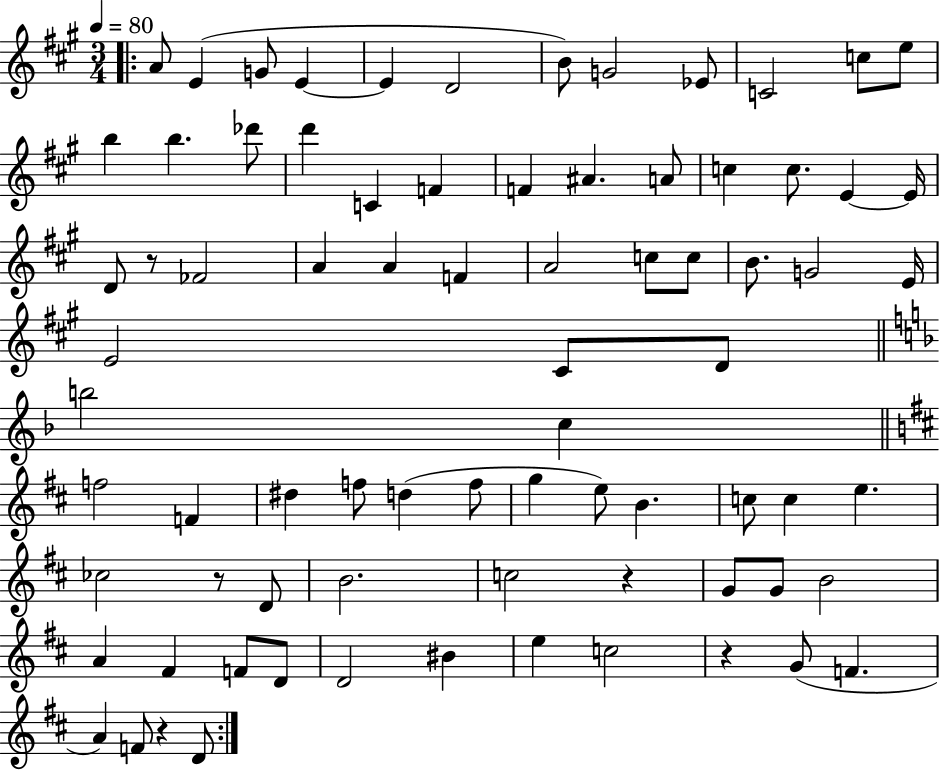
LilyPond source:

{
  \clef treble
  \numericTimeSignature
  \time 3/4
  \key a \major
  \tempo 4 = 80
  \repeat volta 2 { \bar ".|:" a'8 e'4( g'8 e'4~ | e'4 d'2 | b'8) g'2 ees'8 | c'2 c''8 e''8 | \break b''4 b''4. des'''8 | d'''4 c'4 f'4 | f'4 ais'4. a'8 | c''4 c''8. e'4~ e'16 | \break d'8 r8 fes'2 | a'4 a'4 f'4 | a'2 c''8 c''8 | b'8. g'2 e'16 | \break e'2 cis'8 d'8 | \bar "||" \break \key d \minor b''2 c''4 | \bar "||" \break \key d \major f''2 f'4 | dis''4 f''8 d''4( f''8 | g''4 e''8) b'4. | c''8 c''4 e''4. | \break ces''2 r8 d'8 | b'2. | c''2 r4 | g'8 g'8 b'2 | \break a'4 fis'4 f'8 d'8 | d'2 bis'4 | e''4 c''2 | r4 g'8( f'4. | \break a'4) f'8 r4 d'8 | }
}